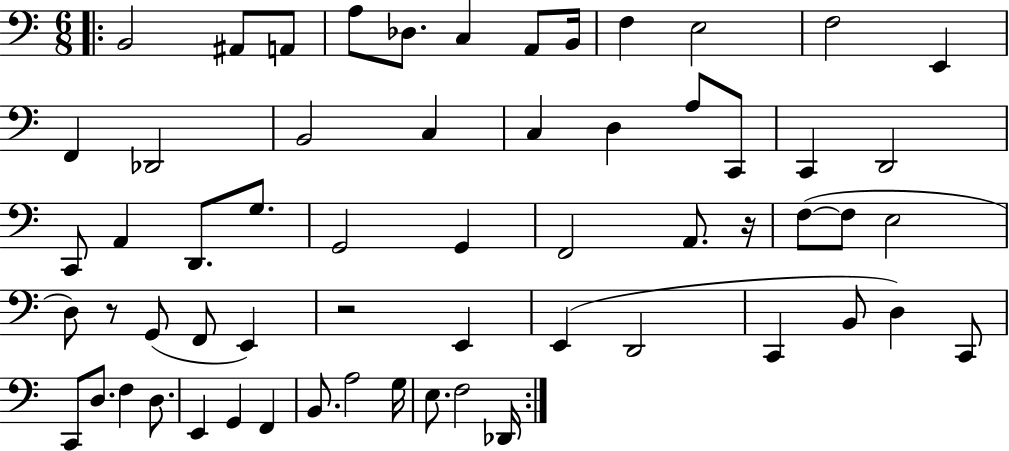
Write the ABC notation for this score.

X:1
T:
M:6/8
L:1/8
K:C clef=bass
|: B,,4 ^A,, =A,, | A, _D,3/2 C,2 A,, B,,/2 | F,2 E,4 | F,4 E,,2 |
F,,2 _D,,4 | B,,4 C,2 | C,2 D,2 A, C,, | C,,2 D,,4 |
C,, A,,2 D,,3/2 G,3/2 | G,,4 G,,2 | F,,4 A,,3/2 z/2 | (F,- F, E,4 |
D,) z (G,, F,, E,,2) | z4 E,,2 | (E,,2 D,,4 | C,,2 B,, D,2) C,, |
C,, D,3/2 F,2 D,3/2 | E,,2 G,,2 F,,2 | B,,3/2 A,4 G,/2 | E,3/2 F,4 _D,,/2 :|